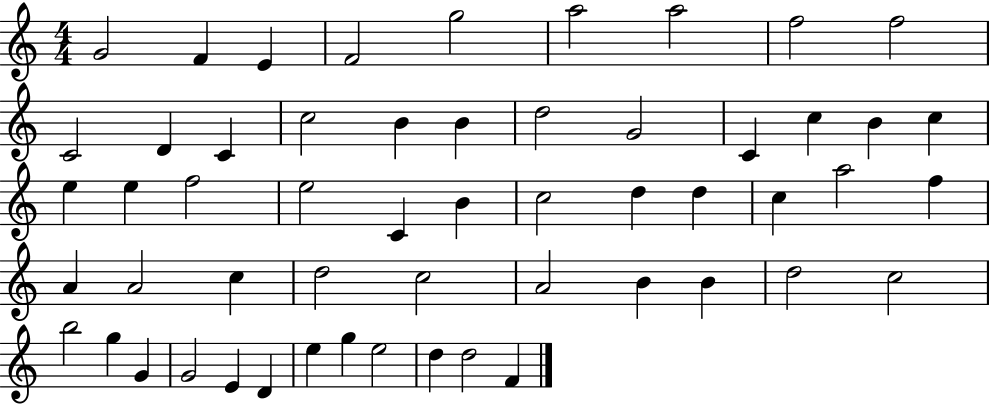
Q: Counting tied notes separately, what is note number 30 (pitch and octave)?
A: D5